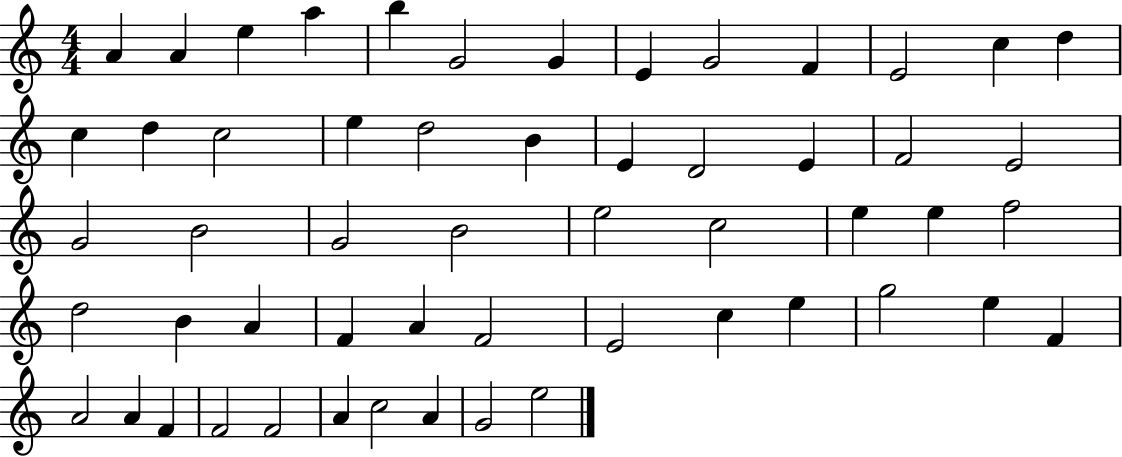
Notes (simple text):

A4/q A4/q E5/q A5/q B5/q G4/h G4/q E4/q G4/h F4/q E4/h C5/q D5/q C5/q D5/q C5/h E5/q D5/h B4/q E4/q D4/h E4/q F4/h E4/h G4/h B4/h G4/h B4/h E5/h C5/h E5/q E5/q F5/h D5/h B4/q A4/q F4/q A4/q F4/h E4/h C5/q E5/q G5/h E5/q F4/q A4/h A4/q F4/q F4/h F4/h A4/q C5/h A4/q G4/h E5/h